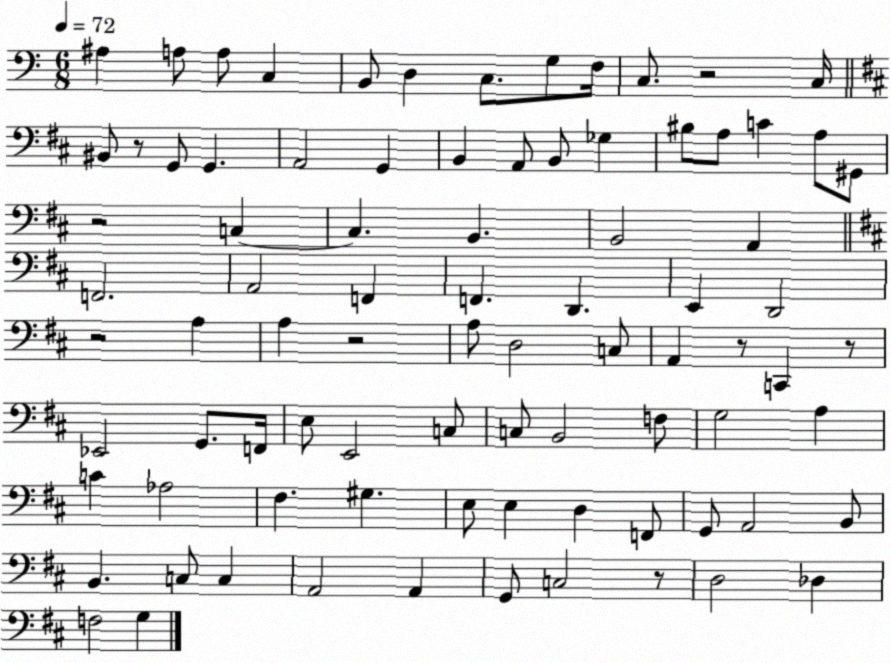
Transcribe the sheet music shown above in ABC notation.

X:1
T:
M:6/8
L:1/8
Q:1/4=72
K:C clef=bass
^A,2 =A, =A, C,2 | B,, D,2 C,3/2 G, F,/2 | C,3/2 z4 C,/2 ||
K:D clef=bass
^B,, z G,, G,,3 | A,,4 G,,2 | B,,2 A,, B,, _G,2 | ^B, A, =C2 A, ^G,, |
z4 =C,2- | =C,3 B,,3 | B,,4 A,,2 ||
K:D clef=bass
=F,,6 | A,,4 =F,,2 | =F,,3 D,,3 | E,,2 D,,4 |
z4 A,2 | A,2 z4 | A, D,4 =C, | A,,2 z =C,,2 z |
_E,,4 G,,3/2 =F,,/2 | E, E,,4 =C, | =C, B,,4 =F, | G,4 A,2 |
=C2 _A,4 | F,3 ^G,3 | E, E,2 D,2 =F,, | G,, A,,4 B,, |
B,,3 =C, =C,2 | A,,4 A,,2 | G,, =C,4 z | D,4 _D,2 |
=F,4 G,2 |]